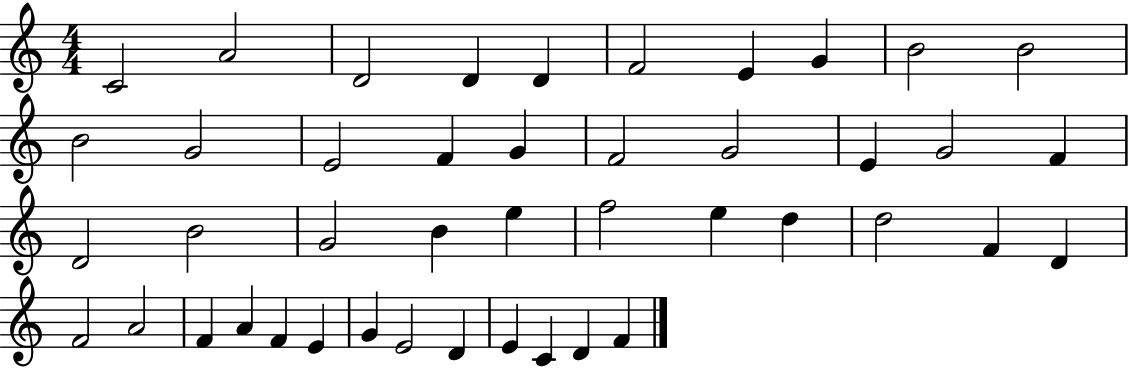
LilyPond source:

{
  \clef treble
  \numericTimeSignature
  \time 4/4
  \key c \major
  c'2 a'2 | d'2 d'4 d'4 | f'2 e'4 g'4 | b'2 b'2 | \break b'2 g'2 | e'2 f'4 g'4 | f'2 g'2 | e'4 g'2 f'4 | \break d'2 b'2 | g'2 b'4 e''4 | f''2 e''4 d''4 | d''2 f'4 d'4 | \break f'2 a'2 | f'4 a'4 f'4 e'4 | g'4 e'2 d'4 | e'4 c'4 d'4 f'4 | \break \bar "|."
}